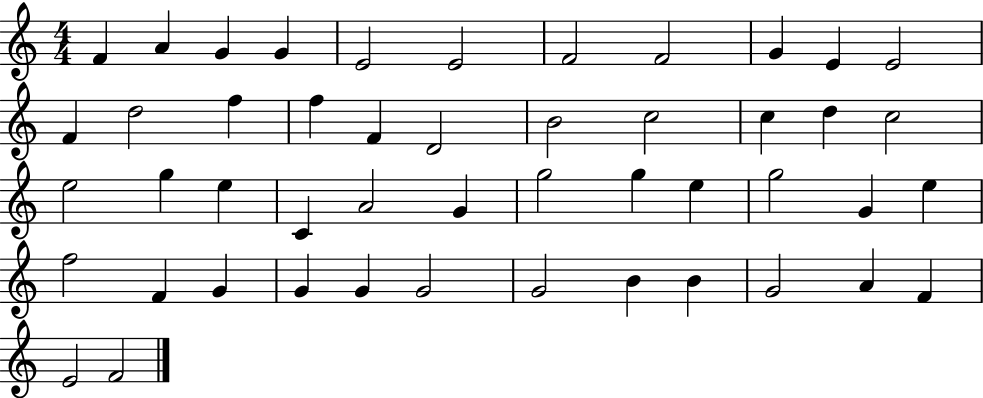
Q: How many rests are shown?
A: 0